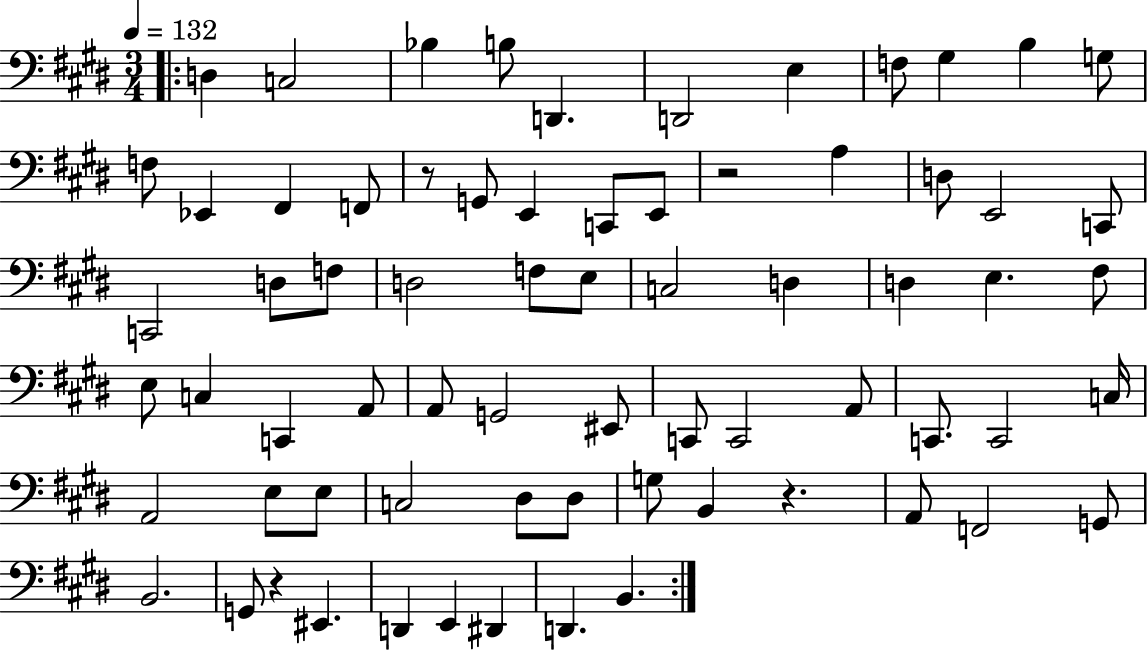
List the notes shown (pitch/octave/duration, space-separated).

D3/q C3/h Bb3/q B3/e D2/q. D2/h E3/q F3/e G#3/q B3/q G3/e F3/e Eb2/q F#2/q F2/e R/e G2/e E2/q C2/e E2/e R/h A3/q D3/e E2/h C2/e C2/h D3/e F3/e D3/h F3/e E3/e C3/h D3/q D3/q E3/q. F#3/e E3/e C3/q C2/q A2/e A2/e G2/h E#2/e C2/e C2/h A2/e C2/e. C2/h C3/s A2/h E3/e E3/e C3/h D#3/e D#3/e G3/e B2/q R/q. A2/e F2/h G2/e B2/h. G2/e R/q E#2/q. D2/q E2/q D#2/q D2/q. B2/q.